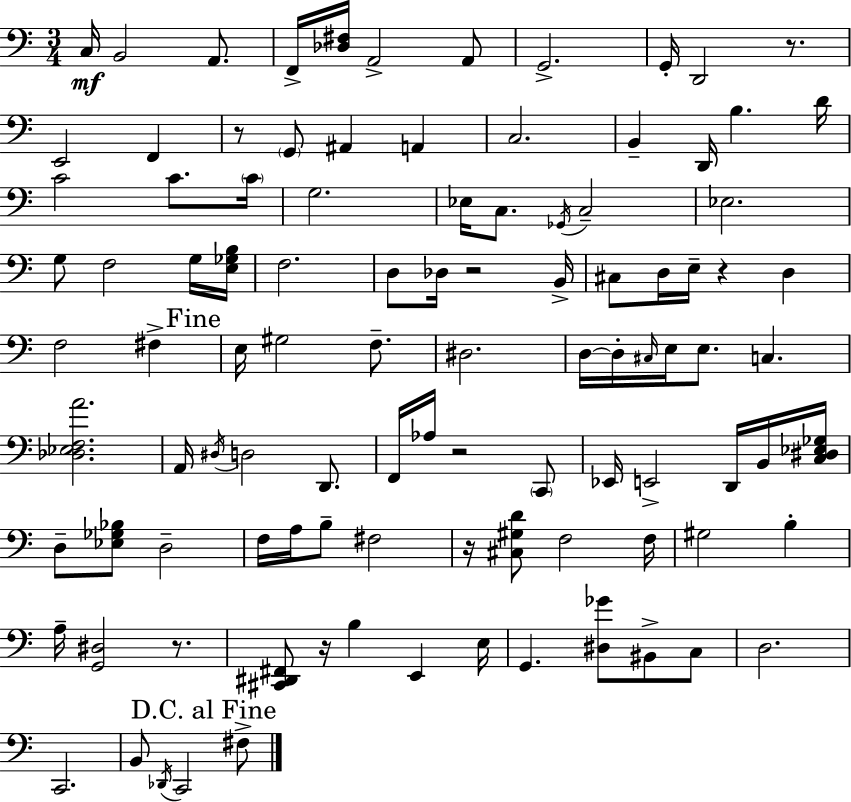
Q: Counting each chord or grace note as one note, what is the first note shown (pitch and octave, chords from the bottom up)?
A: C3